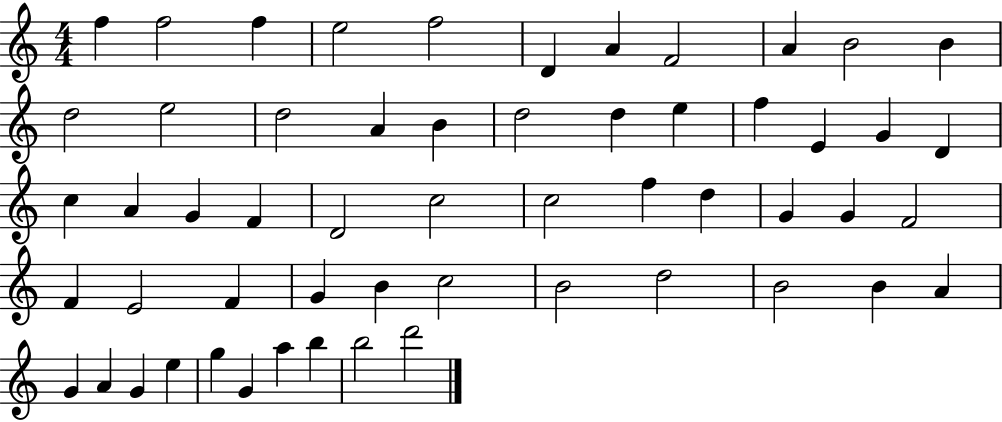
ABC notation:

X:1
T:
M:4/4
L:1/8
K:C
f2 f4 f2 | e4 f4 | D2 A2 F4 | A2 B4 B2 |
d4 e4 | d4 A2 B2 | d4 d2 e2 | f2 E2 G2 D2 |
c2 A2 G2 F2 | D4 c4 | c4 f2 d2 | G2 G2 F4 |
F2 E4 F2 | G2 B2 c4 | B4 d4 | B4 B2 A2 |
G2 A2 G2 e2 | g2 G2 a2 b2 | b4 d'4 |]